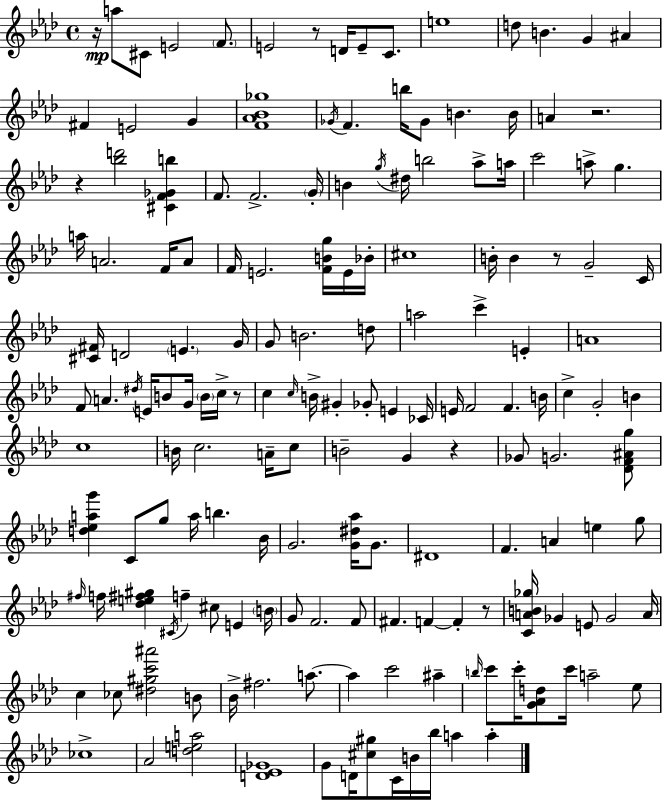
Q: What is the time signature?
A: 4/4